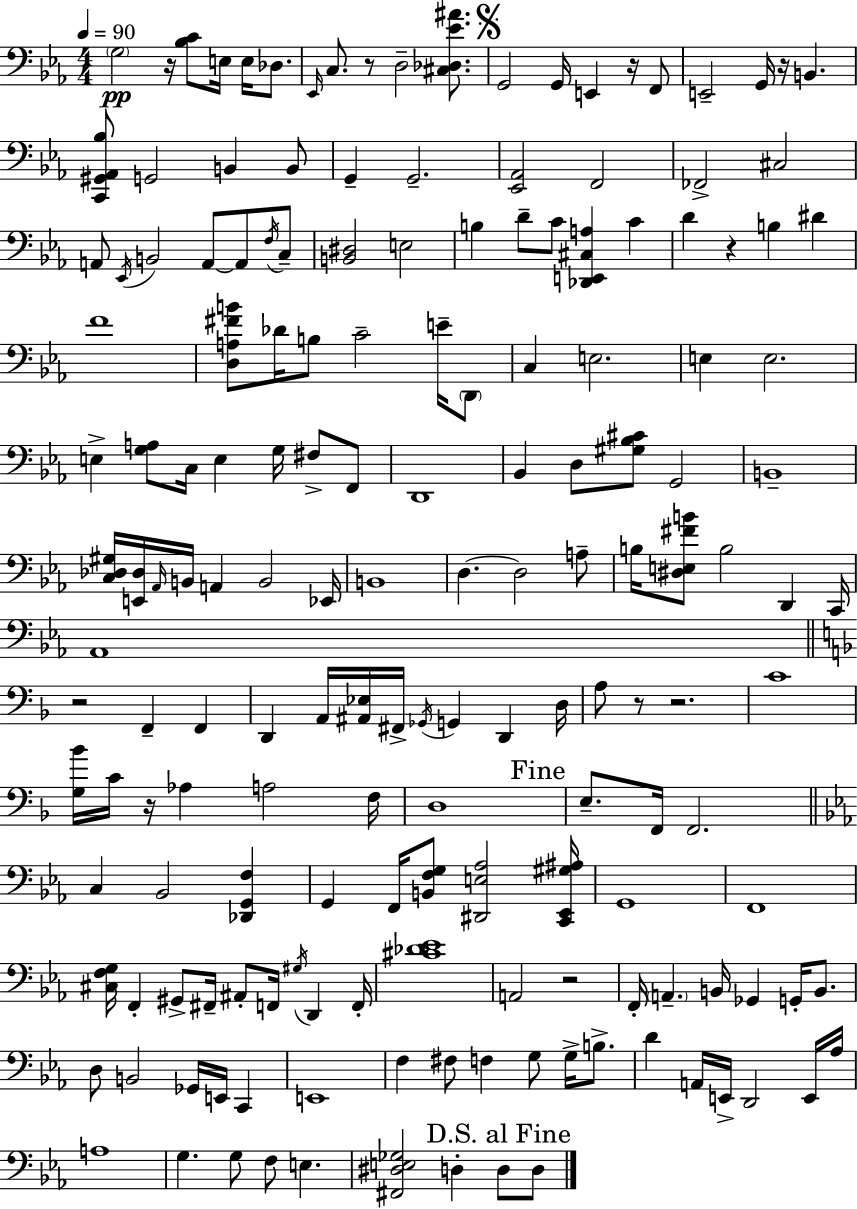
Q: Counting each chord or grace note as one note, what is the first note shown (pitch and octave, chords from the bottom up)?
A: G3